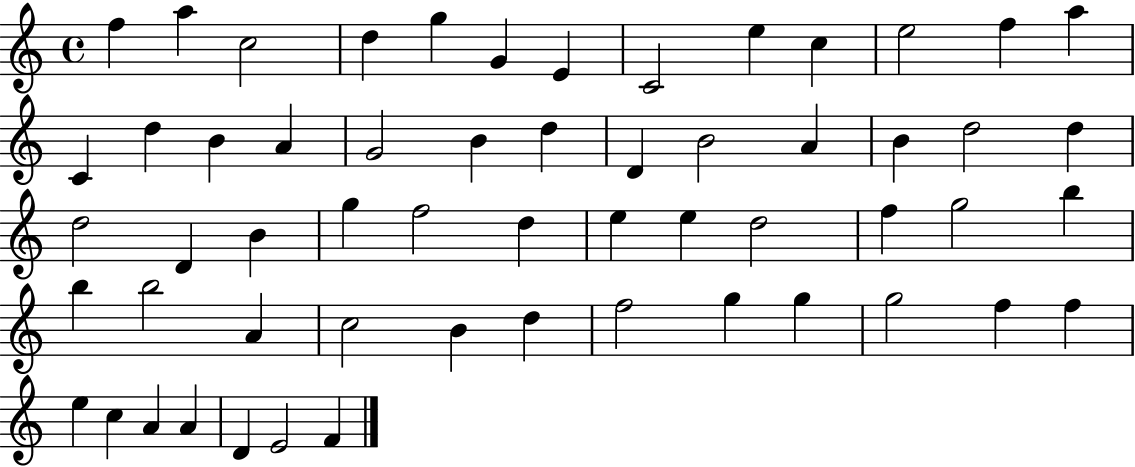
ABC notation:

X:1
T:
M:C
L:1/8
K:C
f2 a2 c4 | d2 g2 G2 E2 | C4 e2 c2 | e4 f2 a2 |
C2 d2 B2 A2 | G4 B2 d2 | D2 B4 A2 | B2 d4 d2 |
d4 D2 B2 | g2 f4 d2 | e2 e2 d4 | f2 g4 b2 |
b2 b4 A2 | c4 B2 d2 | f4 g2 g2 | g4 f2 f2 |
e2 c2 A2 A2 | D2 E4 F2 |]